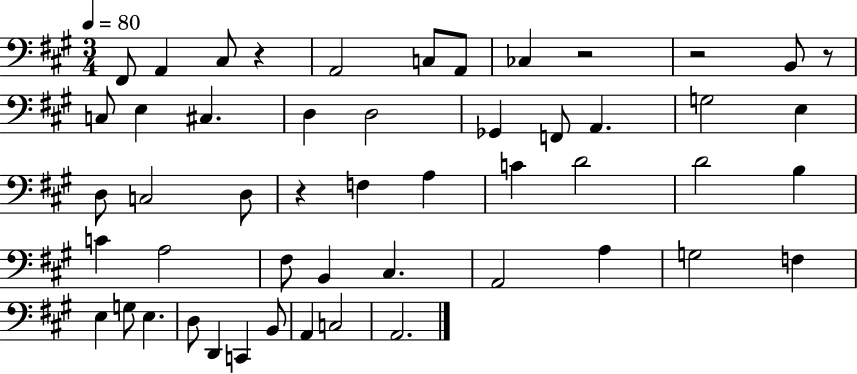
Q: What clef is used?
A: bass